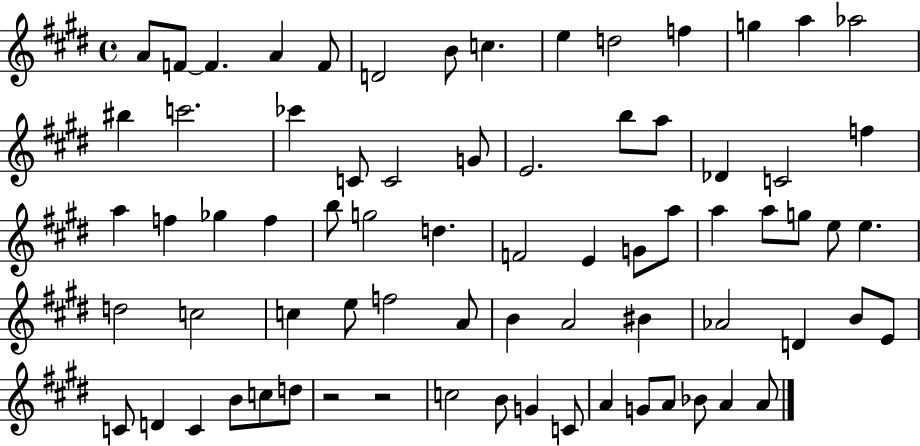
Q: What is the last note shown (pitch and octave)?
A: A4